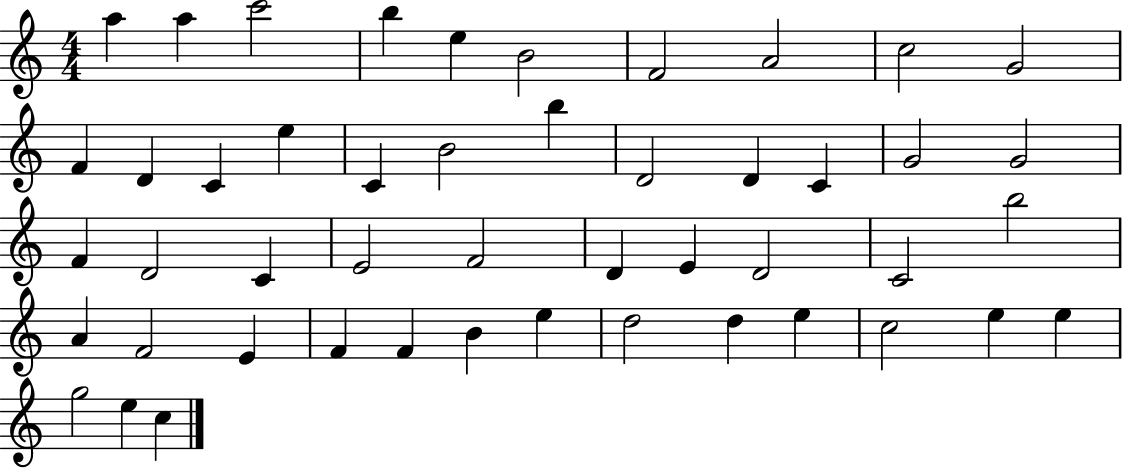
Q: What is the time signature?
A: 4/4